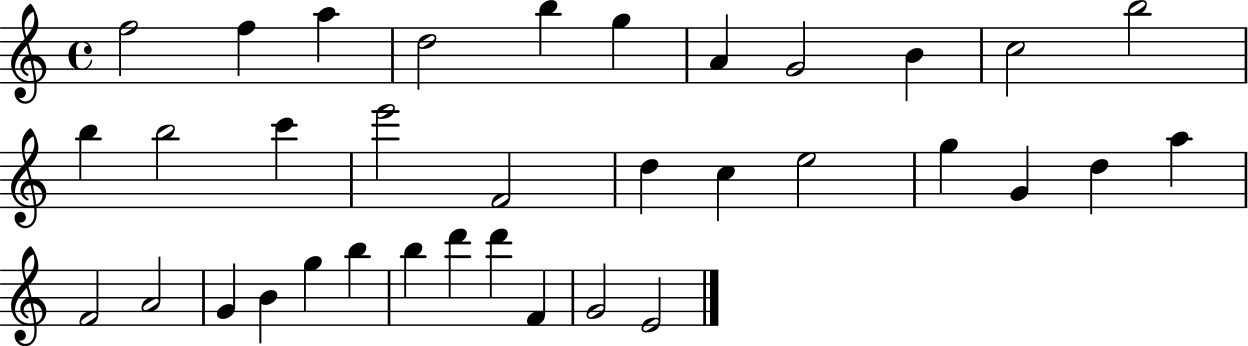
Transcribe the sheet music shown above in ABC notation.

X:1
T:
M:C
L:1/8
K:C
f4 f2 a2 | d4 b2 g2 | A2 G4 B2 | c4 b4 |
b2 b4 c'2 | e'4 F4 | d2 c2 e4 | g2 G2 d2 a2 |
F4 A4 | G2 B2 g2 b2 | b2 d'2 d'2 F2 | G4 E4 |]